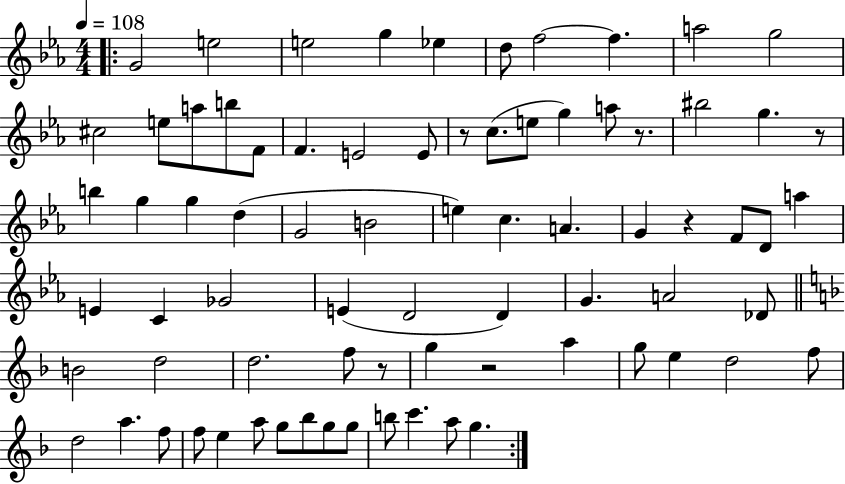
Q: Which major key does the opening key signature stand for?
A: Eb major